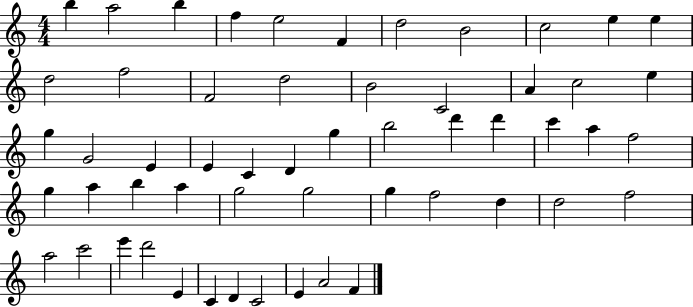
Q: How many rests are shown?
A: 0